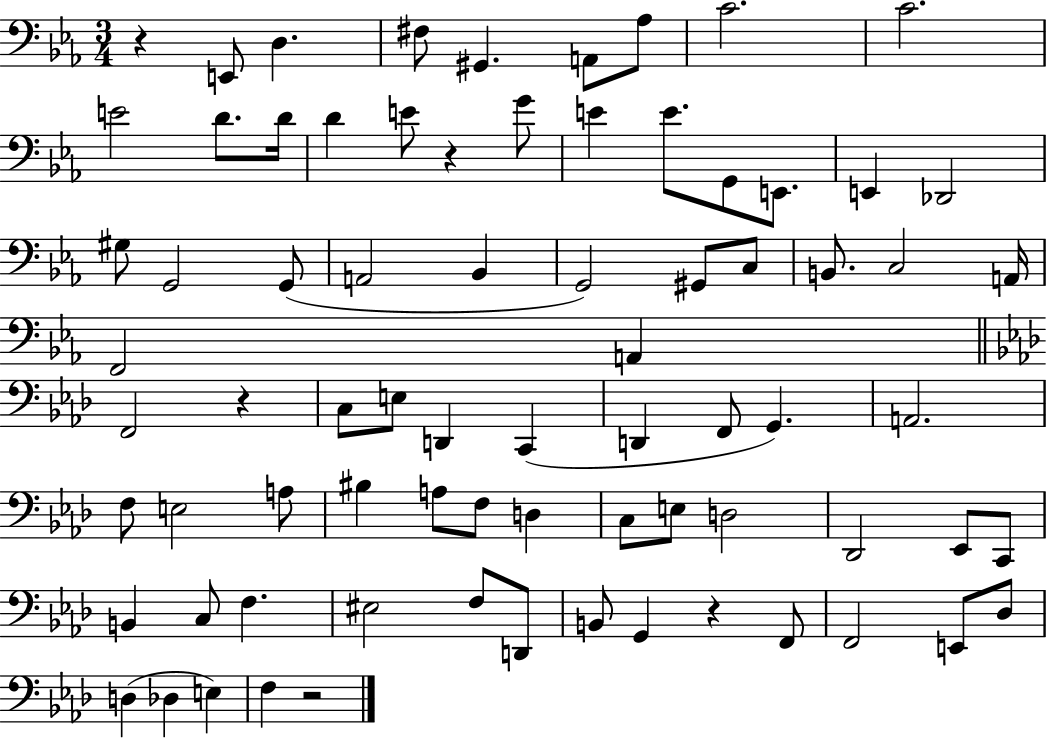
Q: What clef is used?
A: bass